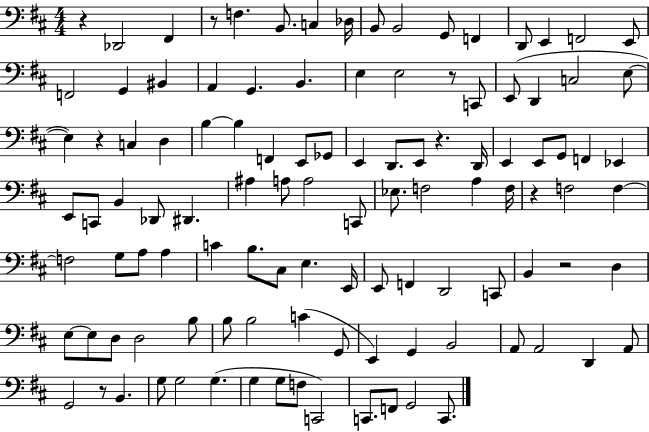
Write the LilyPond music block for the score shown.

{
  \clef bass
  \numericTimeSignature
  \time 4/4
  \key d \major
  r4 des,2 fis,4 | r8 f4. b,8. c4 des16 | b,8 b,2 g,8 f,4 | d,8 e,4 f,2 e,8 | \break f,2 g,4 bis,4 | a,4 g,4. b,4. | e4 e2 r8 c,8 | e,8( d,4 c2 e8~ | \break e4) r4 c4 d4 | b4~ b4 f,4 e,8 ges,8 | e,4 d,8. e,8 r4. d,16 | e,4 e,8 g,8 f,4 ees,4 | \break e,8 c,8 b,4 des,8 dis,4. | ais4 a8 a2 c,8 | ees8. f2 a4 f16 | r4 f2 f4~ | \break f2 g8 a8 a4 | c'4 b8. cis8 e4. e,16 | e,8 f,4 d,2 c,8 | b,4 r2 d4 | \break e8~ e8 d8 d2 b8 | b8 b2 c'4( g,8 | e,4) g,4 b,2 | a,8 a,2 d,4 a,8 | \break g,2 r8 b,4. | g8 g2 g4.( | g4 g8 f8 c,2) | c,8. f,8 g,2 c,8. | \break \bar "|."
}